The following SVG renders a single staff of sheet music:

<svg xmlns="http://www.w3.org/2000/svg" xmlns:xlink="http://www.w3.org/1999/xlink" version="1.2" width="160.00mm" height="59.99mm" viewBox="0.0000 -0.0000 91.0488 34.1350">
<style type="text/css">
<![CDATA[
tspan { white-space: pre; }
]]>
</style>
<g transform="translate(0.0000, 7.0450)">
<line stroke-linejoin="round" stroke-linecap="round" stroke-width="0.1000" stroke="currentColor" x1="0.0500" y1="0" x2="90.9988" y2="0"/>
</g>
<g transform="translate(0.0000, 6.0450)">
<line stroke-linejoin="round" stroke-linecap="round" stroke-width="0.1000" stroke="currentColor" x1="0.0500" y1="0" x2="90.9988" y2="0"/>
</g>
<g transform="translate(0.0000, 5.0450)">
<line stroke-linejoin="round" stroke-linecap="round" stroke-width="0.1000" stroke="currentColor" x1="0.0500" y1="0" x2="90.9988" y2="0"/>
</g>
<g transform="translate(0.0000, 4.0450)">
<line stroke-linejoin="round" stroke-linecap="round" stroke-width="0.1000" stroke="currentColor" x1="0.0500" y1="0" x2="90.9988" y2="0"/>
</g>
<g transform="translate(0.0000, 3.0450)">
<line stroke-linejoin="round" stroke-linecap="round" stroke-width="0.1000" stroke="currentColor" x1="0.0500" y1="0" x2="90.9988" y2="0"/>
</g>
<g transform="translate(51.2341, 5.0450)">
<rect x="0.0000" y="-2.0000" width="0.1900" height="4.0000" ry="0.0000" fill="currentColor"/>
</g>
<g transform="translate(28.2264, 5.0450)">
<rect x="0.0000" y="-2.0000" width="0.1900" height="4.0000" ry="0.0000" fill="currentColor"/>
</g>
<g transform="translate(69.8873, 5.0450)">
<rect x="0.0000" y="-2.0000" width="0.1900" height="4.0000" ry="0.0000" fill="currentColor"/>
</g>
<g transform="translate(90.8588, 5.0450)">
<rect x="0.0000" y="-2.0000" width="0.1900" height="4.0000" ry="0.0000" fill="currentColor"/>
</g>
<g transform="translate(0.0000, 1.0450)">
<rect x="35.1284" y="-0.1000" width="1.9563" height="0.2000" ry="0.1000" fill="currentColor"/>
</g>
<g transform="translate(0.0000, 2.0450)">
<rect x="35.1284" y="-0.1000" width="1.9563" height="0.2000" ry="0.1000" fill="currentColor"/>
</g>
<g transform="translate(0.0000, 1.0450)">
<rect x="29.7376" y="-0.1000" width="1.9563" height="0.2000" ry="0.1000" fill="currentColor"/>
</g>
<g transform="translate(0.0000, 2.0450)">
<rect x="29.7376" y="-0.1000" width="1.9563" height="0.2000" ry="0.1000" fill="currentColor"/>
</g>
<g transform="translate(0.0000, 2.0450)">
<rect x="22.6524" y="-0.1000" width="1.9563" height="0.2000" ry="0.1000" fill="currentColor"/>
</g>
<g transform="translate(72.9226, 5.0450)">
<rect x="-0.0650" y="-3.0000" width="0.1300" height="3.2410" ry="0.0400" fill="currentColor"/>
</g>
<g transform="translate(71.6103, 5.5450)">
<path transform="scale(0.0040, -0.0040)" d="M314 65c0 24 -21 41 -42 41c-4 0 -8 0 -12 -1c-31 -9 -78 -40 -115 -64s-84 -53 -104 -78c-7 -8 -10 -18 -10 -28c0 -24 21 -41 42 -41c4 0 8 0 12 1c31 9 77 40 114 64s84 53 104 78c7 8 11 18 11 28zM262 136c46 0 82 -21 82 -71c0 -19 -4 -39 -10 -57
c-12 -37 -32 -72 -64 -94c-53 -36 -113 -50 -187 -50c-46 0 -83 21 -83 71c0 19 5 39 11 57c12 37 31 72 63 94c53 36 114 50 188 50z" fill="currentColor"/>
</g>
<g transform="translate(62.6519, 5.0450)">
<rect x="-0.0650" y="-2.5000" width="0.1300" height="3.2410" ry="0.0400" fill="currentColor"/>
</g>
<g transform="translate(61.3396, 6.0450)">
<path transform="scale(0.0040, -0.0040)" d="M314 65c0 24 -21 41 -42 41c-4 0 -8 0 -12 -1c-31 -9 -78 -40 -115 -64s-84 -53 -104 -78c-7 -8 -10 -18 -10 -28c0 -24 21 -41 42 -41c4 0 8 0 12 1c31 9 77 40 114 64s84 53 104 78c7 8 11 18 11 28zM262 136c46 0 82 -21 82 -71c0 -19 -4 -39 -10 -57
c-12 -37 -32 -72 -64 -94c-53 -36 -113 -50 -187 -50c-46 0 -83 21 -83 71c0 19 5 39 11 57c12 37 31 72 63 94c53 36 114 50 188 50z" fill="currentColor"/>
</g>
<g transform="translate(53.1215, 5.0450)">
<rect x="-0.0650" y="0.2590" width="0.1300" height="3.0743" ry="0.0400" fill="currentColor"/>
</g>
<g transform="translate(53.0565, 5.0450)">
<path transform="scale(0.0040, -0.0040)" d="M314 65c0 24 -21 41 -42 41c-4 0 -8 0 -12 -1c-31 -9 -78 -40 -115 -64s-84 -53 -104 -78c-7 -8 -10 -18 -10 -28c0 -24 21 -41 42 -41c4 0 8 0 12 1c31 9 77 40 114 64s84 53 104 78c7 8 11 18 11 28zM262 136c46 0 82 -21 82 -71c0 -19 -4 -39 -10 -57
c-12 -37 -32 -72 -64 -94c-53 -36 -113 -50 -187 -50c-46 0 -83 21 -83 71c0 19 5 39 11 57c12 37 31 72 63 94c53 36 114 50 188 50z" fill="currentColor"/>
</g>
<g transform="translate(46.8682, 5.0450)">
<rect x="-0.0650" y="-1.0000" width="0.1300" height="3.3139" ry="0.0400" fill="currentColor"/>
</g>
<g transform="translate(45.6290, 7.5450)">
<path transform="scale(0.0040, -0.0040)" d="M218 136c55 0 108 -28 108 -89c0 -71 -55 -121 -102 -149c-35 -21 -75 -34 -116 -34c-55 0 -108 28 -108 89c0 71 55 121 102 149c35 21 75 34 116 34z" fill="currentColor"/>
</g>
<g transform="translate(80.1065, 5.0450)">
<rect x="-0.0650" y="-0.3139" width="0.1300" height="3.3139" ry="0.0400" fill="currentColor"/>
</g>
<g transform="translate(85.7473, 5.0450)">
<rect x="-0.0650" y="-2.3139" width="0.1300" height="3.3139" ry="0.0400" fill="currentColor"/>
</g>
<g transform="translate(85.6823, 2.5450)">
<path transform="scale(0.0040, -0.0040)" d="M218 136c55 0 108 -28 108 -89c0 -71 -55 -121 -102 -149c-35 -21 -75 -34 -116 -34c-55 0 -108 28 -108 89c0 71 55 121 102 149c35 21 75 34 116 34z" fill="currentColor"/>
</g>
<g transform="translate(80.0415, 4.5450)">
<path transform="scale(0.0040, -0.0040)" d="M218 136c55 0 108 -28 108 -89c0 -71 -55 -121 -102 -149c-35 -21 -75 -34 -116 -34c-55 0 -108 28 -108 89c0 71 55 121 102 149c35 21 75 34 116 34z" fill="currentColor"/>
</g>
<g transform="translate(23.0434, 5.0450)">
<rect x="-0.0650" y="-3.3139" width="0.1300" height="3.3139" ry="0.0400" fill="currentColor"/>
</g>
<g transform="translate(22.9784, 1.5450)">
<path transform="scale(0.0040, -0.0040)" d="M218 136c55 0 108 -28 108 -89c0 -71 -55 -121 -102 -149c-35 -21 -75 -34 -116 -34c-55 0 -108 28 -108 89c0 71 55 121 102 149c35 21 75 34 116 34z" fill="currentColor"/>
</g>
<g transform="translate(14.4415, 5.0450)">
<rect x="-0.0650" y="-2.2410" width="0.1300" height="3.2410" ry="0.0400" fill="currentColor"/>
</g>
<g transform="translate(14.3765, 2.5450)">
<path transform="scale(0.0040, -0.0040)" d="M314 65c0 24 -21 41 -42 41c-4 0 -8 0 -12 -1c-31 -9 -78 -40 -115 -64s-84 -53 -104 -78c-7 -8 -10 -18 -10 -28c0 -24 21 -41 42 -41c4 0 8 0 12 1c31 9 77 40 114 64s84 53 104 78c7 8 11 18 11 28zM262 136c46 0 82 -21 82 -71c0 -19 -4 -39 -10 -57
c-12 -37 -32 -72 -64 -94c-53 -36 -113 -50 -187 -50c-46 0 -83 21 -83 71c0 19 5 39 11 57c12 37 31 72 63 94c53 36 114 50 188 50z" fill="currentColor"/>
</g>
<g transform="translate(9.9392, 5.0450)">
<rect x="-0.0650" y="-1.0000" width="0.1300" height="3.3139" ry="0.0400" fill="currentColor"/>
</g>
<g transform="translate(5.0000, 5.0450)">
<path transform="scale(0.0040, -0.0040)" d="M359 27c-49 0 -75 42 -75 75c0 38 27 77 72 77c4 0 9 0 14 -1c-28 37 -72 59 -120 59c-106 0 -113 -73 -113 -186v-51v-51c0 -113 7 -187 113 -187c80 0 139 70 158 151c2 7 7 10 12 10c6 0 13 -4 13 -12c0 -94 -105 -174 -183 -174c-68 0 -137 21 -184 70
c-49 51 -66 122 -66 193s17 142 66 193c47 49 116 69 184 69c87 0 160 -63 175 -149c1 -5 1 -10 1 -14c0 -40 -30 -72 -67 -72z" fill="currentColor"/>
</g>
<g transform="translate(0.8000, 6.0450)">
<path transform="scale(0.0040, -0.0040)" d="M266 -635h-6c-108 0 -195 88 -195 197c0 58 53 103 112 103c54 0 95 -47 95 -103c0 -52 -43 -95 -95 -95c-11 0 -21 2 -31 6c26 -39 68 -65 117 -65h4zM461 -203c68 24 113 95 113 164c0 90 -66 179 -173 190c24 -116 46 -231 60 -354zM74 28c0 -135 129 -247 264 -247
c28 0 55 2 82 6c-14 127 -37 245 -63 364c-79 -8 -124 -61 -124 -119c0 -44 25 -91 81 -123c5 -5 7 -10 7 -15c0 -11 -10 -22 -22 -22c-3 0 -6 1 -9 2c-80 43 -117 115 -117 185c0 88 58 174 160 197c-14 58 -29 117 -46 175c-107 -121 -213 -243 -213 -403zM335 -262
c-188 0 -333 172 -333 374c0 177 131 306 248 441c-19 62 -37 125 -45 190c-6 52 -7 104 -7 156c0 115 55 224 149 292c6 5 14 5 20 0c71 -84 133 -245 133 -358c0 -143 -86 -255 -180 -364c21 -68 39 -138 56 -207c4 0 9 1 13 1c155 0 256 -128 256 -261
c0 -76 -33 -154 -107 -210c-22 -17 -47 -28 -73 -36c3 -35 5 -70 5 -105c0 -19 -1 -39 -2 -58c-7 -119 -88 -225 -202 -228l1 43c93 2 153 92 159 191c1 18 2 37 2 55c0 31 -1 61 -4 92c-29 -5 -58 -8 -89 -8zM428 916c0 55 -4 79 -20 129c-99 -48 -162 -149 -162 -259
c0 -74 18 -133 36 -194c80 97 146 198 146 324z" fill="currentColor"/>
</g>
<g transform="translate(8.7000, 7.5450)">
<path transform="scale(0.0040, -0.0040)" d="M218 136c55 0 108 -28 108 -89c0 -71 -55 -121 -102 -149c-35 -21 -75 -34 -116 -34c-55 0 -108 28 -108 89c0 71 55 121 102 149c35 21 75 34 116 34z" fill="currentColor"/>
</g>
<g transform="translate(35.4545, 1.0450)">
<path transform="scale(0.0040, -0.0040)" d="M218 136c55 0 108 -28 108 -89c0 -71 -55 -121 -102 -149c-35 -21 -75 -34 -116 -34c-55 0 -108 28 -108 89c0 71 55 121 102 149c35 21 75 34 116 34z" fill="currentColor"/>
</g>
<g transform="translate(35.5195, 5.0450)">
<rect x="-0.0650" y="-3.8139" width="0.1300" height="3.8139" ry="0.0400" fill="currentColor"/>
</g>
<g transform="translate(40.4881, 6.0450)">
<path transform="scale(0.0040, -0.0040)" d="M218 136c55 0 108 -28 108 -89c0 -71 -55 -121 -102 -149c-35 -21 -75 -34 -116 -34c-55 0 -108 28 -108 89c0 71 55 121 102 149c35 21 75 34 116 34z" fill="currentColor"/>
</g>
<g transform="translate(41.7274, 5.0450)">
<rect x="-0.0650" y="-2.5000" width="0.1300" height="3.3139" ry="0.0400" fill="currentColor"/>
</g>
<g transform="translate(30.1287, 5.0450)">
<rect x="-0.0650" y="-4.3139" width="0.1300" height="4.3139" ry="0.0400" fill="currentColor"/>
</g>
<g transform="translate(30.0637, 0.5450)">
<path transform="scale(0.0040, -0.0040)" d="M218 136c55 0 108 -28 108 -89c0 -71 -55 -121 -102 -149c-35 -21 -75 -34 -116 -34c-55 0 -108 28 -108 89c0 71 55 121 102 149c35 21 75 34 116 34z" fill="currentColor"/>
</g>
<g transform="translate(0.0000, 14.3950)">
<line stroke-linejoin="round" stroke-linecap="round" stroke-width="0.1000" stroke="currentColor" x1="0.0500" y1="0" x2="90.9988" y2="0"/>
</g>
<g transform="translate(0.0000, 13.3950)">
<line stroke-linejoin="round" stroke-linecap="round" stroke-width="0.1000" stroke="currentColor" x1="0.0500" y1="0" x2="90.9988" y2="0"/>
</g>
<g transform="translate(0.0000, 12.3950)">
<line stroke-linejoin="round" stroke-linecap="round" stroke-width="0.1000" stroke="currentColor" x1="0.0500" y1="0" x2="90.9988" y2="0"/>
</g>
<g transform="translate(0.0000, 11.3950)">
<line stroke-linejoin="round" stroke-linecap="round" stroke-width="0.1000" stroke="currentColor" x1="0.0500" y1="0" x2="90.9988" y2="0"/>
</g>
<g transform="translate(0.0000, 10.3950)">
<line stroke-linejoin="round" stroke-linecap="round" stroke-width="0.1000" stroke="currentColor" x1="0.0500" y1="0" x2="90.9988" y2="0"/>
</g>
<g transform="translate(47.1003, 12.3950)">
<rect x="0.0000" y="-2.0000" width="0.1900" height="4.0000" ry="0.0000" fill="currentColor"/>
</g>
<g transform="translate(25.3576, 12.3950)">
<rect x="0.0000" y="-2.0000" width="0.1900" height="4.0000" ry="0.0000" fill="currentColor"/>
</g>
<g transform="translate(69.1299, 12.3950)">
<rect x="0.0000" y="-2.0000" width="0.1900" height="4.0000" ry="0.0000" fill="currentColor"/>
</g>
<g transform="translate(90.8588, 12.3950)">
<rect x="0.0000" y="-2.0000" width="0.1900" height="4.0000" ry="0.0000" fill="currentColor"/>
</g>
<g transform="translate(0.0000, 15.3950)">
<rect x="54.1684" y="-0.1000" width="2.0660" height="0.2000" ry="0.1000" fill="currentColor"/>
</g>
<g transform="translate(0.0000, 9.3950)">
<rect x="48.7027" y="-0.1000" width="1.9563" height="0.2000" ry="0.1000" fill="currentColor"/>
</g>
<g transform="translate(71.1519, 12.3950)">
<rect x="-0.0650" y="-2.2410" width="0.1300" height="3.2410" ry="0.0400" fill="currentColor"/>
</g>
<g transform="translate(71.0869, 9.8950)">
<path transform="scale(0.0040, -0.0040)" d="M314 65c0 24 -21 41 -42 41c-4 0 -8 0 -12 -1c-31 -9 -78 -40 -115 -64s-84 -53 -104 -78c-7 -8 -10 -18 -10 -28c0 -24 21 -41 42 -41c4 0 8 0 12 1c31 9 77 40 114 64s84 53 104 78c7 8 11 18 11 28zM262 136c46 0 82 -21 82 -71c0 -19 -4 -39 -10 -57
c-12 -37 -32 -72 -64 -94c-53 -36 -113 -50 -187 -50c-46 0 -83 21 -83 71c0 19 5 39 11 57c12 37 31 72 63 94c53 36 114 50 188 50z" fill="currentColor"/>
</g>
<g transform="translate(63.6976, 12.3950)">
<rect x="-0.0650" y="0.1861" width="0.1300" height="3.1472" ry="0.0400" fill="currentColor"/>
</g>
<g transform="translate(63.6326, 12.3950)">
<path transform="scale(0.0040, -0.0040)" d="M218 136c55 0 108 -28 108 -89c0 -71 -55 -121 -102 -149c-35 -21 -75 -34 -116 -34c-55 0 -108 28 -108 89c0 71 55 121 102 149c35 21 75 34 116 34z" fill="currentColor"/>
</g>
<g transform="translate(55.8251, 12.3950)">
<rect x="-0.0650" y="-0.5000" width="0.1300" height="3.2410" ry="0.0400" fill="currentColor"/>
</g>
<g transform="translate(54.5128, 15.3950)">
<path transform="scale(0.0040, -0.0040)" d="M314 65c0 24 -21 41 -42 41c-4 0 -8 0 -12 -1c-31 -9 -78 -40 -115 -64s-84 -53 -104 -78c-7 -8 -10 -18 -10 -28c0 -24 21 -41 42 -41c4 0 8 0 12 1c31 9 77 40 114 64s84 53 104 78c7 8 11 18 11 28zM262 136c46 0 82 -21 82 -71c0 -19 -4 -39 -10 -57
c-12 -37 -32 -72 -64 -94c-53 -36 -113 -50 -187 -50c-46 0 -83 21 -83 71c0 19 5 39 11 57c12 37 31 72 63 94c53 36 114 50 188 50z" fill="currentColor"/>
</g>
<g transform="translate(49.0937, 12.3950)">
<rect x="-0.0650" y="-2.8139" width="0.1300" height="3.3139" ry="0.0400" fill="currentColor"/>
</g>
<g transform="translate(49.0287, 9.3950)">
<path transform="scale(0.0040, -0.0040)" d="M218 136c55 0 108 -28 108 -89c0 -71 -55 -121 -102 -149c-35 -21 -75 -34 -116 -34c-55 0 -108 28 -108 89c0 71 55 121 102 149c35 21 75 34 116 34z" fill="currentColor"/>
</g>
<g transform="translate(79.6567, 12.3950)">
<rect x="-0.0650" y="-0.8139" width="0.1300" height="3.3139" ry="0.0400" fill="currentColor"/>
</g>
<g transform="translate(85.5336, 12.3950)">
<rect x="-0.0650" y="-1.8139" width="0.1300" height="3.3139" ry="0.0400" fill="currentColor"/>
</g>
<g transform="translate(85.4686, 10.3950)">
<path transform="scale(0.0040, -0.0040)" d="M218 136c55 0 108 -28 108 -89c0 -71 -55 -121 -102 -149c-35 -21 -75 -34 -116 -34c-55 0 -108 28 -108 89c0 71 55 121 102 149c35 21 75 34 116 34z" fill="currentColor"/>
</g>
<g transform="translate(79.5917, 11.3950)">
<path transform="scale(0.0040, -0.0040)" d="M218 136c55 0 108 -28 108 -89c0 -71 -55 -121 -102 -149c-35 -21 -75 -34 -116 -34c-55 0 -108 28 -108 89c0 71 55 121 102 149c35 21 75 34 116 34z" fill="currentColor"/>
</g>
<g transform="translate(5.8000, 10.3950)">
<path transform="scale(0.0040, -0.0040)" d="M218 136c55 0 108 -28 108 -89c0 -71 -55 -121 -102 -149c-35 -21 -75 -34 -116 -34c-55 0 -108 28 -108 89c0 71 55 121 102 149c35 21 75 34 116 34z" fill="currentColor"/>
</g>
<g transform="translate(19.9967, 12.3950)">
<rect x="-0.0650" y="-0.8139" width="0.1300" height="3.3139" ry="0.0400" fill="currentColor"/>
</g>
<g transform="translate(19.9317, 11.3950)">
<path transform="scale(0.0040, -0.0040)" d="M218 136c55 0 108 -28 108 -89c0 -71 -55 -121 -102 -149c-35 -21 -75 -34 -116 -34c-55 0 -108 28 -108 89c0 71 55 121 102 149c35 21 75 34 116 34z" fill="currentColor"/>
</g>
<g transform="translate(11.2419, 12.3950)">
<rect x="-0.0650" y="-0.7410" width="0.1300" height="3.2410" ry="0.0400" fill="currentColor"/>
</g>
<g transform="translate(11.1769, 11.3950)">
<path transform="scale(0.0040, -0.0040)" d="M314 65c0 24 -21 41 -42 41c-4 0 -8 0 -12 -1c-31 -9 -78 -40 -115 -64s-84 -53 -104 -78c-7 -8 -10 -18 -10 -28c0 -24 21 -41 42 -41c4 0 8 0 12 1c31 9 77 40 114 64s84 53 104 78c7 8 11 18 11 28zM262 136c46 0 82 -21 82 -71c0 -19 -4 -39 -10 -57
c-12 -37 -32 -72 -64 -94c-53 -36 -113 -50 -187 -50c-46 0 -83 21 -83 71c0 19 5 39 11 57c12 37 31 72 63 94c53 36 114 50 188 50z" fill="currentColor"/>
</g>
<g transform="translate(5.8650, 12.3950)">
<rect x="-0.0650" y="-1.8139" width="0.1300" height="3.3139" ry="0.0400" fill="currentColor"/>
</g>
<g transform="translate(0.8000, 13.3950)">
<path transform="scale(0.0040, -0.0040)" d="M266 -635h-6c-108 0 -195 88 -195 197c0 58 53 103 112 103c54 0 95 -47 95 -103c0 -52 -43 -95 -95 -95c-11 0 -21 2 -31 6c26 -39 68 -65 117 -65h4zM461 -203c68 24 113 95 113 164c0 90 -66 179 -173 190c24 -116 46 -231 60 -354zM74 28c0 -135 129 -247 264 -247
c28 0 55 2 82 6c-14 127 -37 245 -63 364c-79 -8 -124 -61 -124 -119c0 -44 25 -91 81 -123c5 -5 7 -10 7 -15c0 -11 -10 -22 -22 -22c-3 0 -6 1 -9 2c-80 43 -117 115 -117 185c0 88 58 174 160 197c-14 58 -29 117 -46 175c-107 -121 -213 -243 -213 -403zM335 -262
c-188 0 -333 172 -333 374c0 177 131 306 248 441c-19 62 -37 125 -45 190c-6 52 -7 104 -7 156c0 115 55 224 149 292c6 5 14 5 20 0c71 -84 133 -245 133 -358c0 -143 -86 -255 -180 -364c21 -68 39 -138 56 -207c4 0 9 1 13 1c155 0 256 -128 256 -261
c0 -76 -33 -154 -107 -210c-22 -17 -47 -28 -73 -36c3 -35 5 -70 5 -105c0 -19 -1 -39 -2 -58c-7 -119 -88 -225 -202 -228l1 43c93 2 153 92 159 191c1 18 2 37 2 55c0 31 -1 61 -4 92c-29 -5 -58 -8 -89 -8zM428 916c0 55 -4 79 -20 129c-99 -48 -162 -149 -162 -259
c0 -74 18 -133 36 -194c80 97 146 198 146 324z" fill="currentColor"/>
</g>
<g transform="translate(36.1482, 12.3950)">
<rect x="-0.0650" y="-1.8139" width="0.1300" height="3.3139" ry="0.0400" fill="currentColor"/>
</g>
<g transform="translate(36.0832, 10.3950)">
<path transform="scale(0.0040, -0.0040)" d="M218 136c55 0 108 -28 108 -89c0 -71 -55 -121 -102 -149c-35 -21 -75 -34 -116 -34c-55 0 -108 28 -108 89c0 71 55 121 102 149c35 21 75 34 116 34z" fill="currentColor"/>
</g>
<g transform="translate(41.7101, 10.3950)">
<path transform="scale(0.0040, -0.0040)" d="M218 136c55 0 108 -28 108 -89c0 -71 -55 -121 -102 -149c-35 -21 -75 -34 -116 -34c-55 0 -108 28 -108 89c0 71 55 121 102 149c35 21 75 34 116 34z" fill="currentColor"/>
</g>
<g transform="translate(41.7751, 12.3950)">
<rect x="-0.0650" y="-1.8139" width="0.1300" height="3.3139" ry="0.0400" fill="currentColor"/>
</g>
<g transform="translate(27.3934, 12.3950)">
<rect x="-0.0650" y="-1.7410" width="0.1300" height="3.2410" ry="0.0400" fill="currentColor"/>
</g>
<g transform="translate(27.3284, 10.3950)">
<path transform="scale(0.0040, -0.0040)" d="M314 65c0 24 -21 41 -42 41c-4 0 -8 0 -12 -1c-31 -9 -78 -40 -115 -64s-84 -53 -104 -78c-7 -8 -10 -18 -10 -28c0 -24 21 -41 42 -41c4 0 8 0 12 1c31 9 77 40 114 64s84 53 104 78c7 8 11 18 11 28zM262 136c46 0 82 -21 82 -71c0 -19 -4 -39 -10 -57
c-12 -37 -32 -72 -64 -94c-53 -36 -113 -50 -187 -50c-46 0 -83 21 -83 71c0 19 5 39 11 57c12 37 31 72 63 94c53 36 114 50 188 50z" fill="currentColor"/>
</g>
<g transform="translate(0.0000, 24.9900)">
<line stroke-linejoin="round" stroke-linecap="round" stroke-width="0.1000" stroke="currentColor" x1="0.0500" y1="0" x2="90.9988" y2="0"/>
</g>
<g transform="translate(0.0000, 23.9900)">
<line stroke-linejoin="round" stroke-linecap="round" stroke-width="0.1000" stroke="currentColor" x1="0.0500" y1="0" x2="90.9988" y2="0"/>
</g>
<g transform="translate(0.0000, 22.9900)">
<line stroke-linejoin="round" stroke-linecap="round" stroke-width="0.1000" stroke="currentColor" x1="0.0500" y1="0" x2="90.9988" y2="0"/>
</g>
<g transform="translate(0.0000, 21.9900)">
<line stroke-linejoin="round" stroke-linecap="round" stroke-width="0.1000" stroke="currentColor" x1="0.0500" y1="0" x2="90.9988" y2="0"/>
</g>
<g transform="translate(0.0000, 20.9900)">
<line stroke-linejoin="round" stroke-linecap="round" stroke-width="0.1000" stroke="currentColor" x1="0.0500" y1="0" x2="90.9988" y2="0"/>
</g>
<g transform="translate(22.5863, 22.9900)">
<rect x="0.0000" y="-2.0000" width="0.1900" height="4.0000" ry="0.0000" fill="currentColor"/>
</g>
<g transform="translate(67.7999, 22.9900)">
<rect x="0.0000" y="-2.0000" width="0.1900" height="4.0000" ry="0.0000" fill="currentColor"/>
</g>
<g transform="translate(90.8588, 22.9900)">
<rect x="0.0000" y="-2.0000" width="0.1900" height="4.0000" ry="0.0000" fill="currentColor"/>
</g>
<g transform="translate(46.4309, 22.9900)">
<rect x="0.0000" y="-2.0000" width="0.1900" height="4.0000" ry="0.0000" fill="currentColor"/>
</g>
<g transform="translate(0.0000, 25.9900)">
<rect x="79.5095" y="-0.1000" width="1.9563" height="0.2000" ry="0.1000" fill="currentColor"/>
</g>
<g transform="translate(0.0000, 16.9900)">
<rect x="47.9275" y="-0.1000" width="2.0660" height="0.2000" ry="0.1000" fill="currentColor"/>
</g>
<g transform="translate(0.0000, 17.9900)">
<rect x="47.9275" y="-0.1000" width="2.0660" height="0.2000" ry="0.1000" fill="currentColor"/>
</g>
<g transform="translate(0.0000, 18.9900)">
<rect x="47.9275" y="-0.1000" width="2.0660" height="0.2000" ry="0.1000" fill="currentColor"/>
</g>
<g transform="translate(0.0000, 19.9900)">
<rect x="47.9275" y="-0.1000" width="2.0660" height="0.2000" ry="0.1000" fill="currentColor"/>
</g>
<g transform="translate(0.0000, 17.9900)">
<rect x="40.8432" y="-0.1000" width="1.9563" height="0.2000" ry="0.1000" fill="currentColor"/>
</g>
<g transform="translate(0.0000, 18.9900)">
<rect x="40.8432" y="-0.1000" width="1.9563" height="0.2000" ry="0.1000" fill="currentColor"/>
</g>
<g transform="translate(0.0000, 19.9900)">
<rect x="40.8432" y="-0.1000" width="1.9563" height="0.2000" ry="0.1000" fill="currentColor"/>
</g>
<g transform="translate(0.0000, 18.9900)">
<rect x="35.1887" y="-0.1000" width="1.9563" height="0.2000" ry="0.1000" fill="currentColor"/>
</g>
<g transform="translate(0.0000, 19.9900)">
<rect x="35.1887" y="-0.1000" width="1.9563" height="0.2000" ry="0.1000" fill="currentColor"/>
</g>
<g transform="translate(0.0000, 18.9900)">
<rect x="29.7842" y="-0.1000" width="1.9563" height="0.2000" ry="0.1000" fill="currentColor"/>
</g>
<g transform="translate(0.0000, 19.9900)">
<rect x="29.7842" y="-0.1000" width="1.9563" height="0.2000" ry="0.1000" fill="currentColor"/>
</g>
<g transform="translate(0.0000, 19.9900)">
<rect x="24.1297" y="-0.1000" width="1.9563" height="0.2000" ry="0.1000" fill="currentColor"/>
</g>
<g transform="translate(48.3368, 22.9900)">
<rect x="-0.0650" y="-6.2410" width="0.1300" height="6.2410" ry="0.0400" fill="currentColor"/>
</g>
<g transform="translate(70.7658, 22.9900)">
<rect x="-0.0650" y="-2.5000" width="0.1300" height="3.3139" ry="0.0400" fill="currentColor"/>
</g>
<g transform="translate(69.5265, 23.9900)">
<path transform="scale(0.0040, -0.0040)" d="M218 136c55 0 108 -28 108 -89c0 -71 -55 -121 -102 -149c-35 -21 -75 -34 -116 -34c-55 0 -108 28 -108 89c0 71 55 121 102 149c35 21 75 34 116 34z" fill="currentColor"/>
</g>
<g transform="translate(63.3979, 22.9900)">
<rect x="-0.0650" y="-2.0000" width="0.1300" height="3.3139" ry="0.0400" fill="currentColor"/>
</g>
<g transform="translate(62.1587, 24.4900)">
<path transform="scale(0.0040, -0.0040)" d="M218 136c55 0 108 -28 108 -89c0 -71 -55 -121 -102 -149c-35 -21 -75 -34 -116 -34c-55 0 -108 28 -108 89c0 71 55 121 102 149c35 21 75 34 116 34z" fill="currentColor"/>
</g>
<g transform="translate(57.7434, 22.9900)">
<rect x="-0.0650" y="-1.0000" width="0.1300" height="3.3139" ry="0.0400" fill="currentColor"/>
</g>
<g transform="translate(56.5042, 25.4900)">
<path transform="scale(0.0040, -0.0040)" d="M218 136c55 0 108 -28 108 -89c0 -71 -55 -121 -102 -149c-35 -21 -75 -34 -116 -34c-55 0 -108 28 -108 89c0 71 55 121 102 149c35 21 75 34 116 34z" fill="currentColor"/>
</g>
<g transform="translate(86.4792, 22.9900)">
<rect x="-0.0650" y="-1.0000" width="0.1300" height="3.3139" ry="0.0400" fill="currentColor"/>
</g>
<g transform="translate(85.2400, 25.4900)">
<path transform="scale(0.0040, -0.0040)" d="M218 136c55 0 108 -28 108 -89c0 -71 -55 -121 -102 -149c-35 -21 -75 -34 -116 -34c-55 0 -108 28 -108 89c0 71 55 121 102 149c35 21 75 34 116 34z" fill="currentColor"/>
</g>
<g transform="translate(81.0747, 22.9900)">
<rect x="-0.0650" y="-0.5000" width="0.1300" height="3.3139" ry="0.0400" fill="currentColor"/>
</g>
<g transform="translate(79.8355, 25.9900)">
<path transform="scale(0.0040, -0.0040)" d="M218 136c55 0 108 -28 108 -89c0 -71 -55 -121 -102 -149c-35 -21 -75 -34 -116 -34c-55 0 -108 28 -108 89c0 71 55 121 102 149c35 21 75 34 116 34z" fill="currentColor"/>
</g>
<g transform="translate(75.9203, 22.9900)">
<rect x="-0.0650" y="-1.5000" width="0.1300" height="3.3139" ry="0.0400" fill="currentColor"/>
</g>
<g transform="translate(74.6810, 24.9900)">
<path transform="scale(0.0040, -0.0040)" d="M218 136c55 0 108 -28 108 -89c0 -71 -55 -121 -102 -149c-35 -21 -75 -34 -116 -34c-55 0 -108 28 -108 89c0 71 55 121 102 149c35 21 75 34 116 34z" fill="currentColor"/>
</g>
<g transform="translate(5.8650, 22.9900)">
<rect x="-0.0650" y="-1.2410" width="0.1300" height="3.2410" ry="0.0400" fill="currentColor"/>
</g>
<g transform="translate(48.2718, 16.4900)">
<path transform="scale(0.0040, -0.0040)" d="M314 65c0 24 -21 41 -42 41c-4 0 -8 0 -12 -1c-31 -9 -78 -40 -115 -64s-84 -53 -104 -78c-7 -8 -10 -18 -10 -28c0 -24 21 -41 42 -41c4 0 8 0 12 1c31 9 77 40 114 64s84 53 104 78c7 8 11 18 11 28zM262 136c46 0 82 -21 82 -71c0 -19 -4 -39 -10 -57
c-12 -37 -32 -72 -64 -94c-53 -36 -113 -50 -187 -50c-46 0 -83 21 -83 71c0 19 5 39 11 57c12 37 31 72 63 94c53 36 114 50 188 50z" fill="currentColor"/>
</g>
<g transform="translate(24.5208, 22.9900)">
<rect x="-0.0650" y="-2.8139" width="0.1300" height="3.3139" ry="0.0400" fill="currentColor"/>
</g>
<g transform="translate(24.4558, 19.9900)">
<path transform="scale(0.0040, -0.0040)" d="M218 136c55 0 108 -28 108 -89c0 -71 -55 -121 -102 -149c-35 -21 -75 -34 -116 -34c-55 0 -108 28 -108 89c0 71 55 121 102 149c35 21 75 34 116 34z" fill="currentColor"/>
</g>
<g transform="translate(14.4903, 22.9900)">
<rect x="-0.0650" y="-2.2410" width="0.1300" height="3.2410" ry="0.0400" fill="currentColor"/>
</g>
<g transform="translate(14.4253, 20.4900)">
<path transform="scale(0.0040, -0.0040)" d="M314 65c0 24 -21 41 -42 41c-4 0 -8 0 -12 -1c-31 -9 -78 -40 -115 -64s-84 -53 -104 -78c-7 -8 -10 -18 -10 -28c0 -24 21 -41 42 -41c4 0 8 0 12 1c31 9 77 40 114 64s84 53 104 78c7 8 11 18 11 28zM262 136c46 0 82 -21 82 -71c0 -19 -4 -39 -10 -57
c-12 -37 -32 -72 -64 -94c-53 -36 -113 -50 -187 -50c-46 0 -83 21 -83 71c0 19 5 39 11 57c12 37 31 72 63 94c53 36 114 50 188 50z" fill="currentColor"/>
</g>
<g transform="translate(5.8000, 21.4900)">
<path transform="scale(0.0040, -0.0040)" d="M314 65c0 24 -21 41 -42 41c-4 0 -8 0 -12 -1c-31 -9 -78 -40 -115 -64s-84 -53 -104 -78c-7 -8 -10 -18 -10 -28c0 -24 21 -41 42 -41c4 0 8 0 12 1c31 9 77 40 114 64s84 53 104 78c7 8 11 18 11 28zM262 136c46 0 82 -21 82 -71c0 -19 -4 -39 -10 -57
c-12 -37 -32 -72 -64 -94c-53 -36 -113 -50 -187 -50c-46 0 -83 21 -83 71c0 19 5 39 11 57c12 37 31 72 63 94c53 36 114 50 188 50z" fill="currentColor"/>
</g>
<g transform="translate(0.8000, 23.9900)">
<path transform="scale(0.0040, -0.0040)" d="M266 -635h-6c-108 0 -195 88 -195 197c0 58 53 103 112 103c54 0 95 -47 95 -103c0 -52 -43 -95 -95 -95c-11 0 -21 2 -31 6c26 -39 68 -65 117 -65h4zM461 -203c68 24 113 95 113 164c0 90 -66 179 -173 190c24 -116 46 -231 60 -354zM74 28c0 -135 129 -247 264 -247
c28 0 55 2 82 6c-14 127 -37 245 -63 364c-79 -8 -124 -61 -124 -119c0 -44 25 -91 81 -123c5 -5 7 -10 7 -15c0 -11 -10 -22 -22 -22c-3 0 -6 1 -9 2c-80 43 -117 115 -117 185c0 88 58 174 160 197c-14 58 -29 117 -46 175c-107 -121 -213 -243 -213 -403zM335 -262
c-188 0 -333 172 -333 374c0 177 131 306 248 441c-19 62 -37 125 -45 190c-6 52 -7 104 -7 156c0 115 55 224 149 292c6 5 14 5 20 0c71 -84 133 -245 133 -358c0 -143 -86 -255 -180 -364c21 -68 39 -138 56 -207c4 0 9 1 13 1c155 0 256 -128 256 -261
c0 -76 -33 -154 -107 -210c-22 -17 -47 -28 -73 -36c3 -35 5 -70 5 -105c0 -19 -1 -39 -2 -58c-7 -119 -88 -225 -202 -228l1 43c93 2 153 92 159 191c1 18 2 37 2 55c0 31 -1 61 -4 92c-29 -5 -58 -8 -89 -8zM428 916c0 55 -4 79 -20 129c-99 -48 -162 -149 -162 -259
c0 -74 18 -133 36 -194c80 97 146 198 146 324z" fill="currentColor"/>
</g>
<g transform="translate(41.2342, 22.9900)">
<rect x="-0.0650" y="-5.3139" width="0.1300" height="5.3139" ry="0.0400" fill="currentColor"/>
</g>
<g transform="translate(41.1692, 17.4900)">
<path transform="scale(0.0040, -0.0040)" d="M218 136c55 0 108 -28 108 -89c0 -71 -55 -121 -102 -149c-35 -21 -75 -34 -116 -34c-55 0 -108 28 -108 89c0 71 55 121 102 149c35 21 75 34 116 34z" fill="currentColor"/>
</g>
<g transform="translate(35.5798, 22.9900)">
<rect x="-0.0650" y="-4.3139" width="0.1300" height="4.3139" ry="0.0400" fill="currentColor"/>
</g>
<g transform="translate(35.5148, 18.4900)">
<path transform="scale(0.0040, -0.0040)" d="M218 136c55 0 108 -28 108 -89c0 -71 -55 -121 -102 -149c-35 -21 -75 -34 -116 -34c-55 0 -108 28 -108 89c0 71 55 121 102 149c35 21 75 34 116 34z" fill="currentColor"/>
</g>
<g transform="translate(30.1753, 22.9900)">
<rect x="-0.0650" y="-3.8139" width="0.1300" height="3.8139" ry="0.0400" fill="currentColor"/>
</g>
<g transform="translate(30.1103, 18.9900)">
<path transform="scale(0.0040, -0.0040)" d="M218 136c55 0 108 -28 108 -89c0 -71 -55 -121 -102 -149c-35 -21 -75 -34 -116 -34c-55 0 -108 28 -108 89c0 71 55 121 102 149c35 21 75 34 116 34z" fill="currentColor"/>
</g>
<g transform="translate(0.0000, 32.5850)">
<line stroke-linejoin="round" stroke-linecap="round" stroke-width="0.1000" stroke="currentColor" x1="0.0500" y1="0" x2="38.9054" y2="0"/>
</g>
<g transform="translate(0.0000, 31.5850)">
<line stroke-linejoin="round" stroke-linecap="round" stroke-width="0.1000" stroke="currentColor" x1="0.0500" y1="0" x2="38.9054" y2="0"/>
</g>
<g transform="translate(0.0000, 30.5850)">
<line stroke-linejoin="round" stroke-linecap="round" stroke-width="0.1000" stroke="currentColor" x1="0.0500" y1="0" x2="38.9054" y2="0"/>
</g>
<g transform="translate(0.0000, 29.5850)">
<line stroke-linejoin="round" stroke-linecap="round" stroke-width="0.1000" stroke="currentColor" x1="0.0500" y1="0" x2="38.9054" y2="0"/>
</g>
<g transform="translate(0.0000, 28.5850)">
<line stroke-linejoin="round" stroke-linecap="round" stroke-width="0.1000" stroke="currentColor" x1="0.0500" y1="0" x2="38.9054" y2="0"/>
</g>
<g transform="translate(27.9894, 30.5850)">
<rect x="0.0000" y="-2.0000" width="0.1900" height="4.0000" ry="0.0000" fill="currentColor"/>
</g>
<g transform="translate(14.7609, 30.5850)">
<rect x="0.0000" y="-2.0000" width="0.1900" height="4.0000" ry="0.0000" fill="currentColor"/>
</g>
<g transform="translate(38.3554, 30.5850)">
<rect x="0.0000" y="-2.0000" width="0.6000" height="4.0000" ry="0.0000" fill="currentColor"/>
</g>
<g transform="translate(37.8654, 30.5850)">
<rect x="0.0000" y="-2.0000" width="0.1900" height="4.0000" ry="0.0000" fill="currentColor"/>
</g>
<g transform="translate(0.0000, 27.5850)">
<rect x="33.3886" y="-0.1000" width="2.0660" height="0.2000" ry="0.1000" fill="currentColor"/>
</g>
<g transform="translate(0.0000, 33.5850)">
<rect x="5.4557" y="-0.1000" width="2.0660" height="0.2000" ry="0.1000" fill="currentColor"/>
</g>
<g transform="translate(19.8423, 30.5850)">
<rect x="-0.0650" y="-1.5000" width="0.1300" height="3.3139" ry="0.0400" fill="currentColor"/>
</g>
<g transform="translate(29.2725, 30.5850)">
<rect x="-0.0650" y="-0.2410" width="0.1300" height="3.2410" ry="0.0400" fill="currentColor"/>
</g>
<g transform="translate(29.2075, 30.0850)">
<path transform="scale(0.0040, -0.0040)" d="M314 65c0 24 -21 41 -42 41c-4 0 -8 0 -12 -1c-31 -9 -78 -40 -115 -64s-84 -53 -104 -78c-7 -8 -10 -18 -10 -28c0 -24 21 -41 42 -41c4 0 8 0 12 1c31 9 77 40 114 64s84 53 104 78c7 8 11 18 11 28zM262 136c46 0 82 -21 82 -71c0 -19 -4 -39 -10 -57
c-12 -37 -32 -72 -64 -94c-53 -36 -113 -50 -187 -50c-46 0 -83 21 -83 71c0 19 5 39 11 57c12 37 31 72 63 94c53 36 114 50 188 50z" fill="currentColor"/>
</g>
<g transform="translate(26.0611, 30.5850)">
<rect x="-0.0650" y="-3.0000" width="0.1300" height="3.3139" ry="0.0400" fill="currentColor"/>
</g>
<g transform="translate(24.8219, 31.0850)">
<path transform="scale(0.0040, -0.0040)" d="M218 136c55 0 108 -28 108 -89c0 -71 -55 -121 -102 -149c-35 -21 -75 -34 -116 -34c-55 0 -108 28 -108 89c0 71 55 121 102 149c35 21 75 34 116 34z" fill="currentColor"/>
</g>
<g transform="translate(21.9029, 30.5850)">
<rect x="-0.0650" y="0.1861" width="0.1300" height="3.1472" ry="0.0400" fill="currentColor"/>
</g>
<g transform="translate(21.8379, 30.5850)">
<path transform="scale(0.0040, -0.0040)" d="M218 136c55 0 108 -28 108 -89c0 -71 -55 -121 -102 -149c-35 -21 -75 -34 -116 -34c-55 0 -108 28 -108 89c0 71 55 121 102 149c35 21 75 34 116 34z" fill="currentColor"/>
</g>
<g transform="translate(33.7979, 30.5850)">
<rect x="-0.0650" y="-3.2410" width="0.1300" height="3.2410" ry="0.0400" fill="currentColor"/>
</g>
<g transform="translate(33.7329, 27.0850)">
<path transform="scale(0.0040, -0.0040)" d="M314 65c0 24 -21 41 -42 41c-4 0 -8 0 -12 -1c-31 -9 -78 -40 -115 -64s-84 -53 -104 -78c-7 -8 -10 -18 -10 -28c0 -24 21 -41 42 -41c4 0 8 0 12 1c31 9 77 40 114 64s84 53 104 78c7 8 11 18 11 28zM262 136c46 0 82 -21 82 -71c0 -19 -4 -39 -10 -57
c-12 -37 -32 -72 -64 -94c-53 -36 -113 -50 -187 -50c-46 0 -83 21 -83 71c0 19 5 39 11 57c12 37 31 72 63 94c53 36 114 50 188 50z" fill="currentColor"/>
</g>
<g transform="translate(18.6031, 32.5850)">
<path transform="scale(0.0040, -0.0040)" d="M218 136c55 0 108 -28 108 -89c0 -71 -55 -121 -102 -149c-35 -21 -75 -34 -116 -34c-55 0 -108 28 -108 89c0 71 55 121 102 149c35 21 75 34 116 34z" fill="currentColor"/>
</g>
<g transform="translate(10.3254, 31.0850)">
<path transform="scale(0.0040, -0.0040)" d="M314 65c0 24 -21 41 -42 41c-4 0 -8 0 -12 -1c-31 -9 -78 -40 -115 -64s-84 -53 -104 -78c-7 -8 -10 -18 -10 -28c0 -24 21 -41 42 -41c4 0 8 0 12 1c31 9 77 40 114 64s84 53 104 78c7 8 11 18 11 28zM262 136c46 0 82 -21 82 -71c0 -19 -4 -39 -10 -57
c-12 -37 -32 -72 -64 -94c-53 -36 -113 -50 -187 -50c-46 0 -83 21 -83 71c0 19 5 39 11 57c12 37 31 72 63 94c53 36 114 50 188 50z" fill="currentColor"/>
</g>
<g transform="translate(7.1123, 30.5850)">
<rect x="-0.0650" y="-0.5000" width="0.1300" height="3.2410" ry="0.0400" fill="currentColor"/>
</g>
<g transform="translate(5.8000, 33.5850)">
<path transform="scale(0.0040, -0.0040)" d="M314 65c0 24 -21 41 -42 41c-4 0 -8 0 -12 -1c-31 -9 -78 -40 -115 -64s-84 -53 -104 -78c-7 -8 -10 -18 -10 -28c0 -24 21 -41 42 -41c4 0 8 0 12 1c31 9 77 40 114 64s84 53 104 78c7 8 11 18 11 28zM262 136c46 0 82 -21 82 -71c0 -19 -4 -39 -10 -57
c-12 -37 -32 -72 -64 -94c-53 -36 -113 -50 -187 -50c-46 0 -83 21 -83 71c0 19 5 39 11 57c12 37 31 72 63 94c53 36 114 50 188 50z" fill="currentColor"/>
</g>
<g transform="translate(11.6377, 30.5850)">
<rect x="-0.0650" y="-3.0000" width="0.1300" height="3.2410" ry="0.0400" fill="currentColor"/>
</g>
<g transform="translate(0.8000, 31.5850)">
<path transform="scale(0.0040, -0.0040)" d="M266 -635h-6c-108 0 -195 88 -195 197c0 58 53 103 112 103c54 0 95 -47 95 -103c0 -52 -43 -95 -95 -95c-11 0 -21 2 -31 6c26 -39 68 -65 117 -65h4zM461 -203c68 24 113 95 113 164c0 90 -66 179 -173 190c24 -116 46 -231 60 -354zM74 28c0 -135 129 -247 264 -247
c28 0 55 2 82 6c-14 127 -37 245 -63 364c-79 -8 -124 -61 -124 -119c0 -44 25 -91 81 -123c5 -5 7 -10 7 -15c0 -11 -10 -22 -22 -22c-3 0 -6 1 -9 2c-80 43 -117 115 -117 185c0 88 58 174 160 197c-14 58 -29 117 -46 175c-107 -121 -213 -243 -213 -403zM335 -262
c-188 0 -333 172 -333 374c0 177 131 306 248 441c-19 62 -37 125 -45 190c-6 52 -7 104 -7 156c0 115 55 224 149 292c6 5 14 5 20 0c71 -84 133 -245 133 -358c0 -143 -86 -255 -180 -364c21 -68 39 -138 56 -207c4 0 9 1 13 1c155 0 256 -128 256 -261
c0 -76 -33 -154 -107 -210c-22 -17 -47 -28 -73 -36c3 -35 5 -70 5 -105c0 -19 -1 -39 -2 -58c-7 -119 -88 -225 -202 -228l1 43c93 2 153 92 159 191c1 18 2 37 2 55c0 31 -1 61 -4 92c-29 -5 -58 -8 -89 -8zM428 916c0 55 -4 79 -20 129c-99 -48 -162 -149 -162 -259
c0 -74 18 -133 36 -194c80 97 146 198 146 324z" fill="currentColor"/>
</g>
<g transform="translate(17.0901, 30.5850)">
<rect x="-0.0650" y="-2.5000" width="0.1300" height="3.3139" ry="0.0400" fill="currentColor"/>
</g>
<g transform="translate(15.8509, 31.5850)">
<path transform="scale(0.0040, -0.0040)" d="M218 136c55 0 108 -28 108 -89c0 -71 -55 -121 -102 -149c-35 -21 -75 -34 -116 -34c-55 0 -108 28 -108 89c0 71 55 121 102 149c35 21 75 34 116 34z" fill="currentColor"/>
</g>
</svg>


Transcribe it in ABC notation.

X:1
T:
M:C
L:1/8
K:C
D2 g4 b2 | d'2 c'2 G2 D2 | B4 G4 | A4 c2 g2 |
f2 d4 d2 | f4 f2 f2 | a2 C4 B2 | g4 d2 f2 |
e4 g4 | a2 c'2 d'2 f'2 | a'4 D2 F2 | G2 E2 C2 D2 |
C4 A4 | G2 E2 B2 A2 | c4 b4 |]